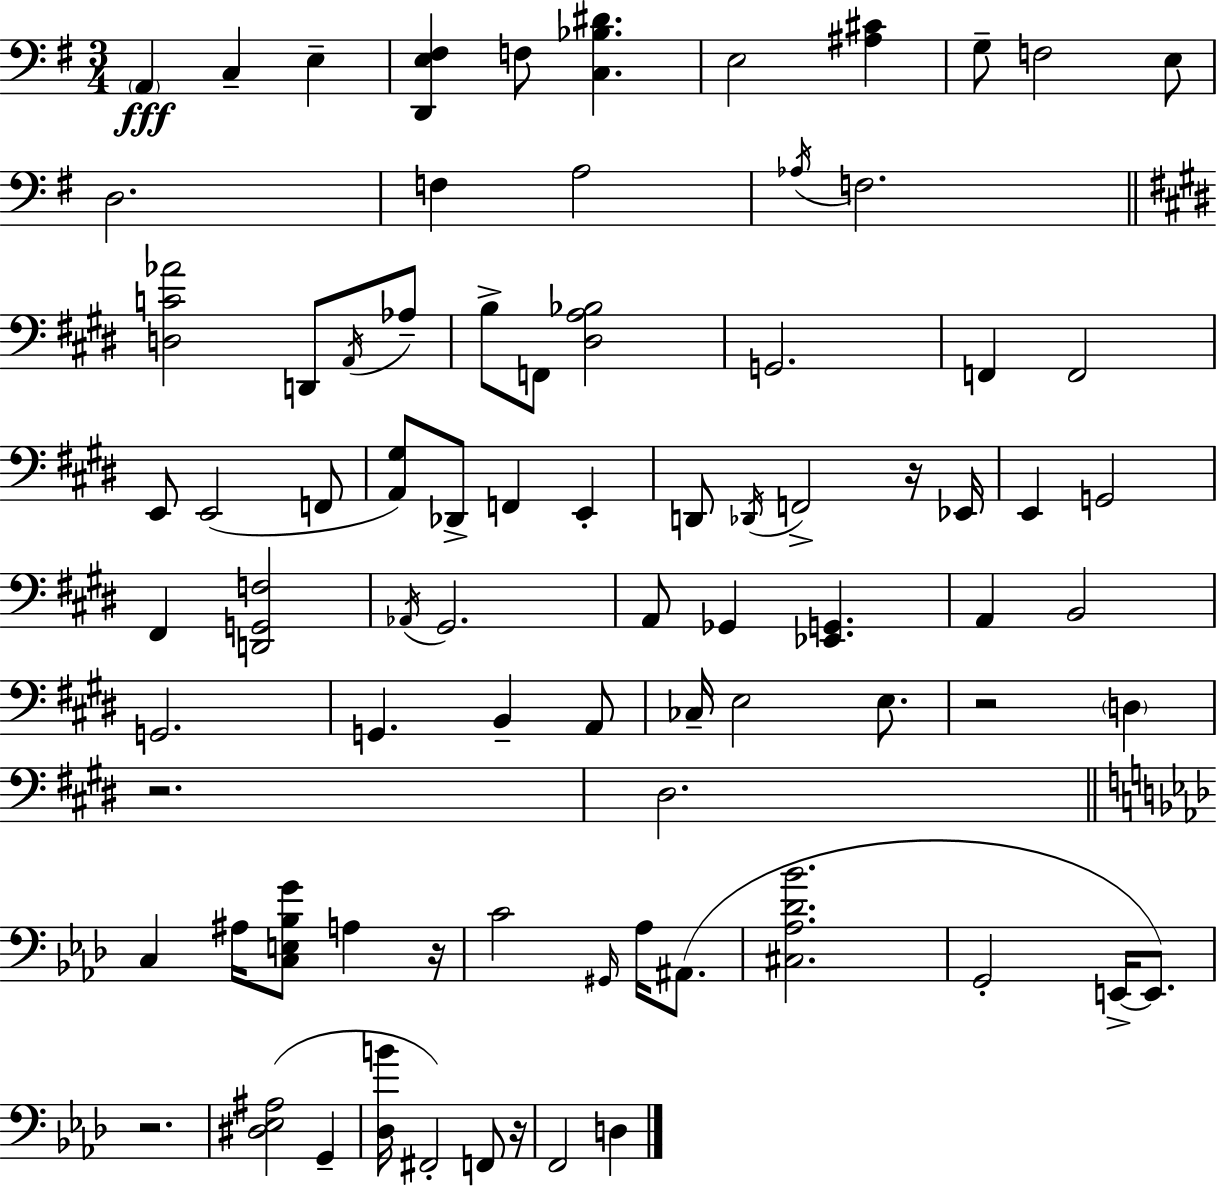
{
  \clef bass
  \numericTimeSignature
  \time 3/4
  \key g \major
  \parenthesize a,4\fff c4-- e4-- | <d, e fis>4 f8 <c bes dis'>4. | e2 <ais cis'>4 | g8-- f2 e8 | \break d2. | f4 a2 | \acciaccatura { aes16 } f2. | \bar "||" \break \key e \major <d c' aes'>2 d,8 \acciaccatura { a,16 } aes8-- | b8-> f,8 <dis a bes>2 | g,2. | f,4 f,2 | \break e,8 e,2( f,8 | <a, gis>8) des,8-> f,4 e,4-. | d,8 \acciaccatura { des,16 } f,2-> r16 ees,16 | e,4 g,2 | \break fis,4 <d, g, f>2 | \acciaccatura { aes,16 } gis,2. | a,8 ges,4 <ees, g,>4. | a,4 b,2 | \break g,2. | g,4. b,4-- a,8 | ces16-- e2 e8. | r2 \parenthesize d4 | \break r2. | dis2. | \bar "||" \break \key f \minor c4 ais16 <c e bes g'>8 a4 r16 | c'2 \grace { gis,16 } aes16 ais,8.( | <cis aes des' bes'>2. | g,2-. e,16->~ e,8.) | \break r2. | <dis ees ais>2( g,4-- | <des b'>16 fis,2-.) f,8 r16 | f,2 d4 | \break \bar "|."
}